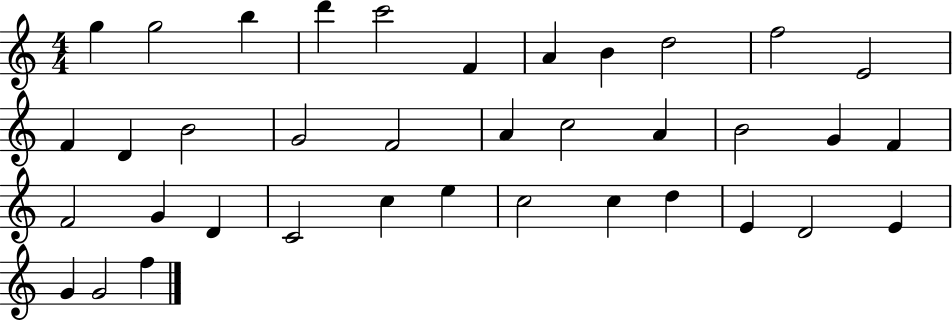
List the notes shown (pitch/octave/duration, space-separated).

G5/q G5/h B5/q D6/q C6/h F4/q A4/q B4/q D5/h F5/h E4/h F4/q D4/q B4/h G4/h F4/h A4/q C5/h A4/q B4/h G4/q F4/q F4/h G4/q D4/q C4/h C5/q E5/q C5/h C5/q D5/q E4/q D4/h E4/q G4/q G4/h F5/q